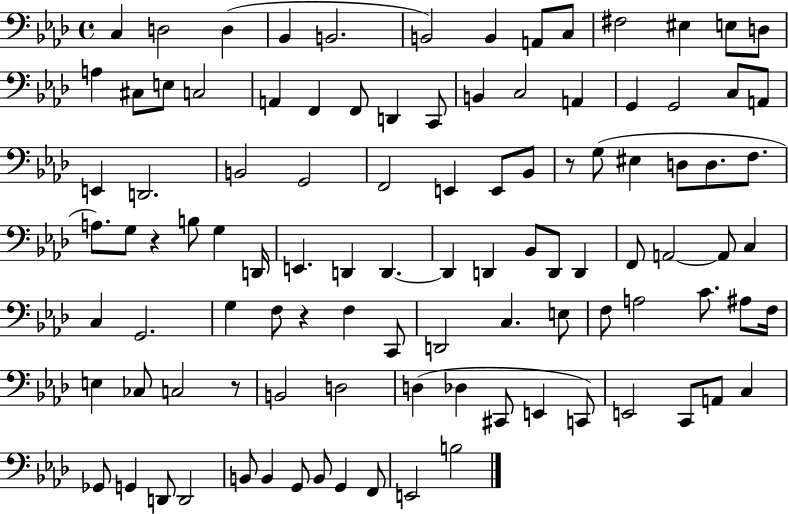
X:1
T:
M:C
L:1/8
K:Ab clef=bass
C,2 =D,4 (=D,2 | B,,2 =B,,6 | =B,,4) =B,,2 =A,, C, | ^F,4 ^E,2 =E, =D, |
=A,2 ^C, =E, =C,4 | =A,,2 F,,2 F,, =D,,2 C,, | =B,,2 C,4 =A,,2 | G,,2 G,,4 C, =A,, |
=E,,2 =D,,6 | =B,,4 G,,4 | F,,4 =E,,2 =E,, B,, | z (G, ^E,2 =D, =D,3/2 F,3/2 |
=A,3/2) G, z2 =B, G,2 =D,,/2 | =E,,3 =D,,2 =D,,3- | =D,,2 =D,,2 B,, =D,, =D,,2 | F,, =A,,4- =A,, C,2 |
C,2 G,,6 | G,2 F, z2 F,2 C,, | =D,,4 C,3 =E, | F, =A,4 C3/2 ^A, F,/2 |
=E,2 _C, =C,4 z | =B,,4 =D,4 | (=D,2 _D,2 ^C,, =E,,2 =C,,) | =E,,4 C,, =A,, C,2 |
_G,, =G,,2 =D,, =D,,4 | =B,, =B,,2 G,, =B,, G,,2 F,, | =E,,4 =B,4 |]